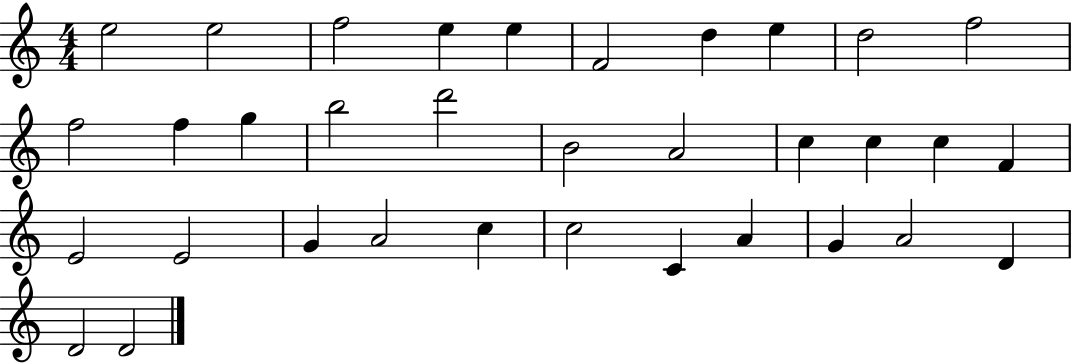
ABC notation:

X:1
T:
M:4/4
L:1/8
K:C
e4 e4 | f4 e2 e2 | F4 d2 e2 | d4 f4 |
f4 f2 g2 | b4 d'4 | B4 A4 | c2 c2 c2 F2 |
E4 E4 | G2 A4 c2 | c4 C2 A2 | G2 A4 D2 |
D4 D4 |]